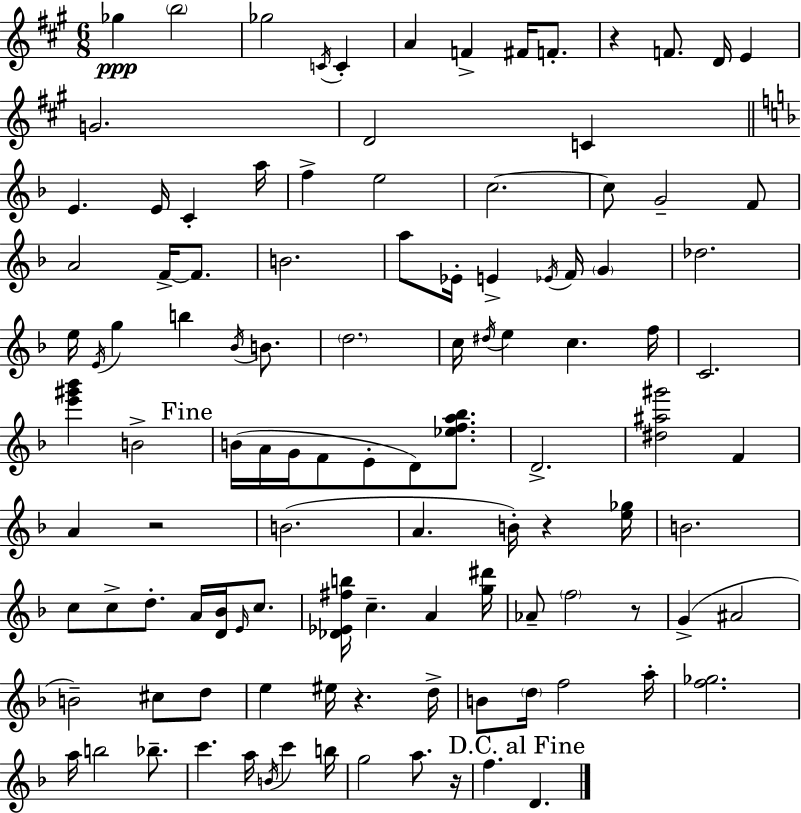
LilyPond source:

{
  \clef treble
  \numericTimeSignature
  \time 6/8
  \key a \major
  ges''4\ppp \parenthesize b''2 | ges''2 \acciaccatura { c'16 } c'4-. | a'4 f'4-> fis'16 f'8.-. | r4 f'8. d'16 e'4 | \break g'2. | d'2 c'4 | \bar "||" \break \key f \major e'4. e'16 c'4-. a''16 | f''4-> e''2 | c''2.~ | c''8 g'2-- f'8 | \break a'2 f'16->~ f'8. | b'2. | a''8 ees'16-. e'4-> \acciaccatura { ees'16 } f'16 \parenthesize g'4 | des''2. | \break e''16 \acciaccatura { e'16 } g''4 b''4 \acciaccatura { bes'16 } b'8. | \parenthesize d''2. | c''16 \acciaccatura { dis''16 } e''4 c''4. f''16 | c'2. | \break <e''' gis''' bes'''>4 b'2-> | \once \override Score.RehearsalMark.break-visibility = #begin-of-line-invisible \once \override Score.RehearsalMark.self-alignment-X = #RIGHT \mark "Fine" b'16( a'16 g'16 f'8 e'8-. d'8) <ees'' f'' a'' bes''>8. | d'2.-> | <dis'' ais'' gis'''>2 f'4 | \break a'4 r2 | b'2.( | a'4. b'16-.) r4 <e'' ges''>16 | b'2. | \break c''8 c''8-> d''8.-. a'16 <d' bes'>16 \grace { e'16 } c''8. | <des' ees' fis'' b''>16 c''4.-- a'4 <g'' dis'''>16 | aes'8-- \parenthesize f''2 r8 | g'4->( ais'2 | \break b'2--) cis''8 d''8 | e''4 eis''16 r4. d''16-> | b'8 \parenthesize d''16 f''2 a''16-. | <f'' ges''>2. | \break a''16 b''2 bes''8.-- | c'''4. a''16 \acciaccatura { b'16 } c'''4 b''16 | g''2 a''8. r16 | f''4. d'4. | \break \once \override Score.RehearsalMark.break-visibility = #begin-of-line-invisible \once \override Score.RehearsalMark.self-alignment-X = #RIGHT \mark "D.C. al Fine" \bar "|."
}